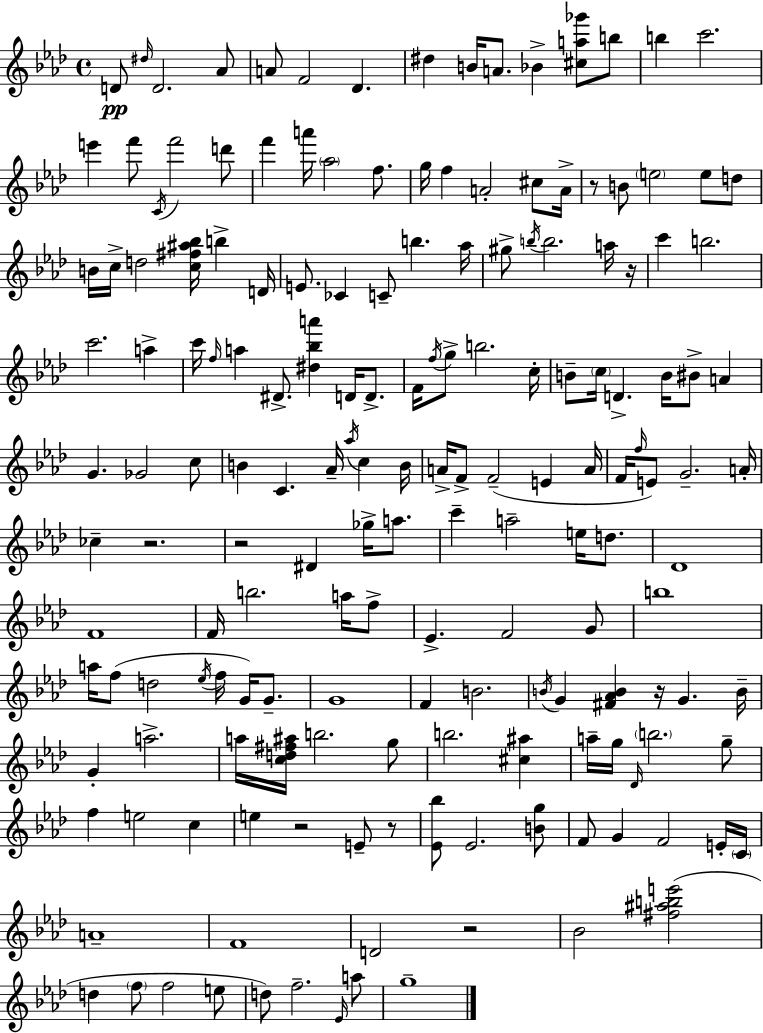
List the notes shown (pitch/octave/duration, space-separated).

D4/e {D#5/s} D4/h. Ab4/e A4/e F4/h Db4/q. D#5/q B4/s A4/e. Bb4/q [C#5,A5,Gb6]/e B5/e B5/q C6/h. E6/q F6/e {C4/s} F6/h D6/e F6/q A6/s Ab5/h F5/e. G5/s F5/q A4/h C#5/e A4/s R/e B4/e E5/h E5/e D5/e B4/s C5/s D5/h [C5,F#5,A#5,Bb5]/s B5/q D4/s E4/e. Cb4/q C4/e B5/q. Ab5/s G#5/e {B5/s} B5/h. A5/s R/s C6/q B5/h. C6/h. A5/q C6/s {F5/s} A5/q D#4/e. [D#5,Bb5,A6]/q D4/s D4/e. F4/s {F5/s} G5/e B5/h. C5/s B4/e C5/s D4/q. B4/s B#4/e A4/q G4/q. Gb4/h C5/e B4/q C4/q. Ab4/s {Ab5/s} C5/q B4/s A4/s F4/e F4/h E4/q A4/s F4/s {F5/s} E4/e G4/h. A4/s Cb5/q R/h. R/h D#4/q Gb5/s A5/e. C6/q A5/h E5/s D5/e. Db4/w F4/w F4/s B5/h. A5/s F5/e Eb4/q. F4/h G4/e B5/w A5/s F5/e D5/h {Eb5/s} F5/s G4/s G4/e. G4/w F4/q B4/h. {B4/s} G4/q [F#4,Ab4,B4]/q R/s G4/q. B4/s G4/q A5/h. A5/s [C5,D5,F#5,A#5]/s B5/h. G5/e B5/h. [C#5,A#5]/q A5/s G5/s {Db4/s} B5/h. G5/e F5/q E5/h C5/q E5/q R/h E4/e R/e [Eb4,Bb5]/e Eb4/h. [B4,G5]/e F4/e G4/q F4/h E4/s C4/s A4/w F4/w D4/h R/h Bb4/h [F#5,A#5,B5,E6]/h D5/q F5/e F5/h E5/e D5/e F5/h. {Eb4/s} A5/e G5/w